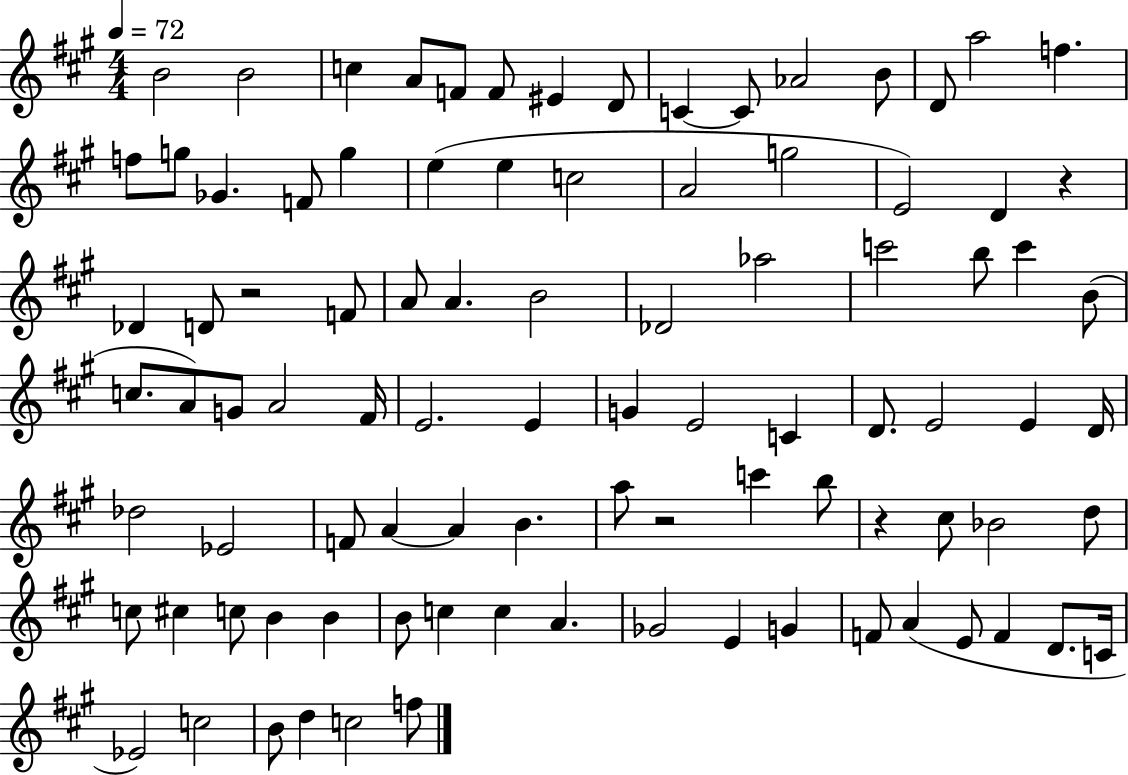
X:1
T:
M:4/4
L:1/8
Q:1/4=72
K:A
B4 B4 | =c2 A =F =F ^E2 D | =C2- =C _A4 B | D a4 =f3 |
=f =g _G3 =F =g2 | (e2 e2 =c4 | A4 =g4 | E4) D2 z2 |
_D2 =D z4 =F | A A3 B4 | _D4 _a4 | =c'4 b =c'2 (B |
=c3/2 A) =G A4 F/2 | E6 E2 | =G2 E4 =C2 | D3/2 E4 E2 D/2 |
_d4 _E4 | =F A2- A2 B3 | a z4 =c'2 b | z2 c _B4 d |
=c ^c2 =c B2 B2 | B =c2 =c2 A3 | _G4 E2 =G2 | =F (A2 E =F2 D3/2 =C/2 |
_E4) =c4 | B d2 =c4 =f |]